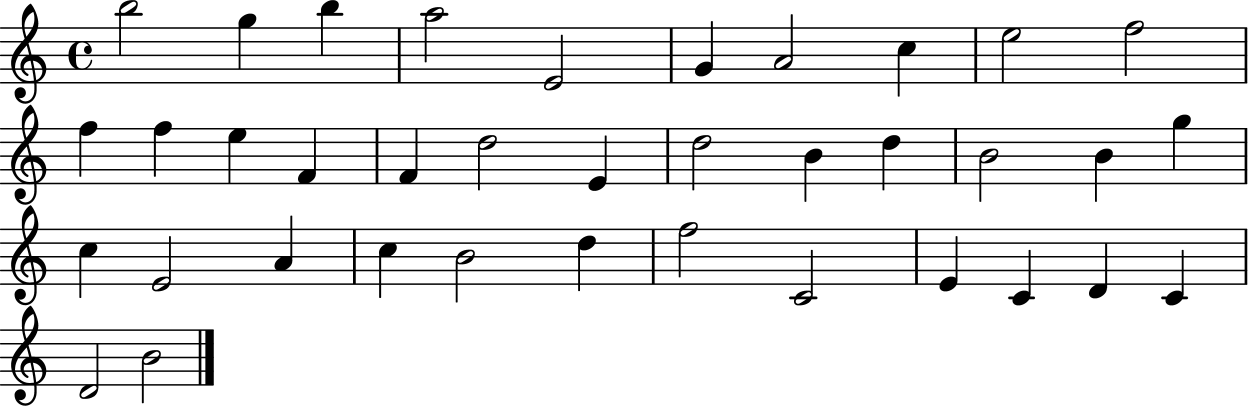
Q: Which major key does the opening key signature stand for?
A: C major